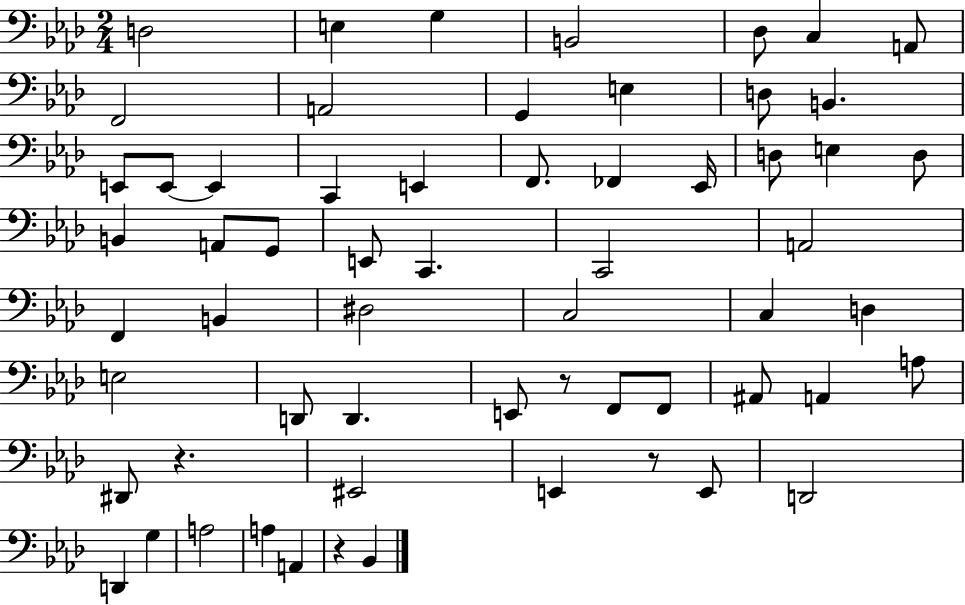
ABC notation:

X:1
T:
M:2/4
L:1/8
K:Ab clef=bass
=D,4 | =E,2 G,2 | =B,,4 | D, C,2 =A,, |
F,,4 | =A,,4 | G,,2 =E,2 | =D, =B,,3 |
=E,, =E,,- =E,,2 | C,,2 =E,,2 | F,,3/2 _F,,2 E,,/2 | =D, =E,2 =D, |
=B,,2 =A,, G,, | =E,, C,,3 | C,,4 | =A,,4 |
F,,2 =B,,2 | ^D,4 | C,4 | C,2 =D,2 |
=E,4 | =D,, =D,,3 | =E,, z F,, F,, | ^A,, =A,,2 =A, |
^D,, z3 | ^E,,4 | =E,,2 z =E,, | =D,,4 |
=D,,2 G,2 | =A,4 | =A,2 =A,,2 | z2 B,,2 |]